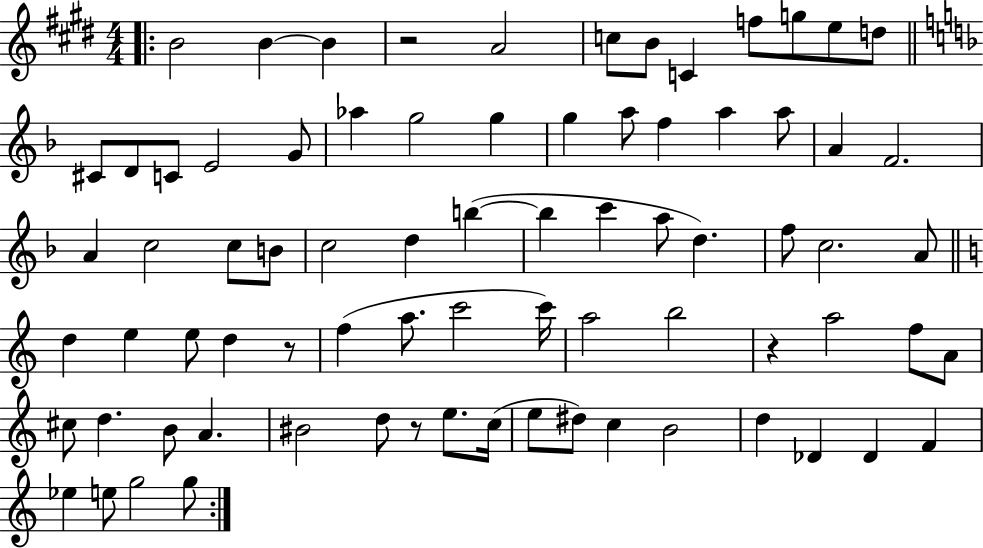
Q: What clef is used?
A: treble